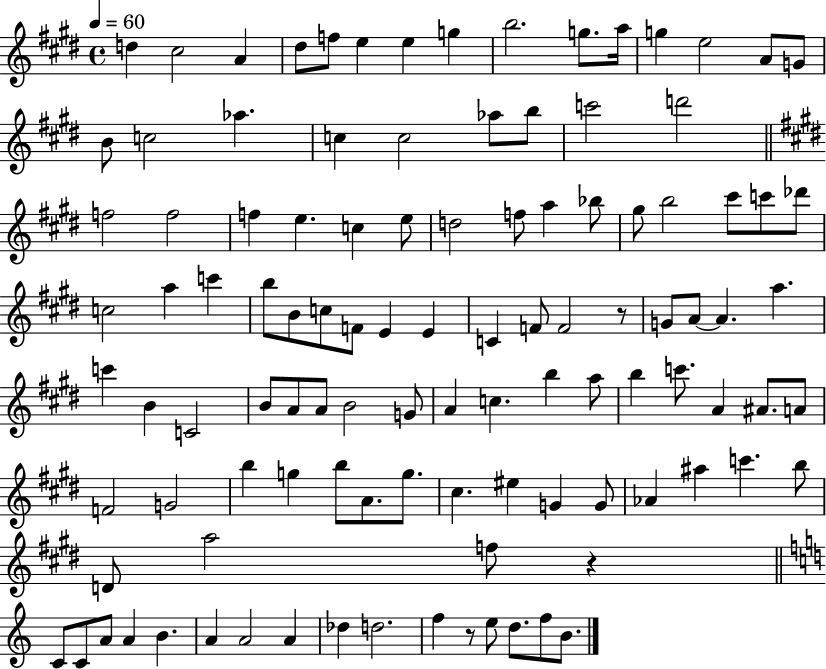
{
  \clef treble
  \time 4/4
  \defaultTimeSignature
  \key e \major
  \tempo 4 = 60
  d''4 cis''2 a'4 | dis''8 f''8 e''4 e''4 g''4 | b''2. g''8. a''16 | g''4 e''2 a'8 g'8 | \break b'8 c''2 aes''4. | c''4 c''2 aes''8 b''8 | c'''2 d'''2 | \bar "||" \break \key e \major f''2 f''2 | f''4 e''4. c''4 e''8 | d''2 f''8 a''4 bes''8 | gis''8 b''2 cis'''8 c'''8 des'''8 | \break c''2 a''4 c'''4 | b''8 b'8 c''8 f'8 e'4 e'4 | c'4 f'8 f'2 r8 | g'8 a'8~ a'4. a''4. | \break c'''4 b'4 c'2 | b'8 a'8 a'8 b'2 g'8 | a'4 c''4. b''4 a''8 | b''4 c'''8. a'4 ais'8. a'8 | \break f'2 g'2 | b''4 g''4 b''8 a'8. g''8. | cis''4. eis''4 g'4 g'8 | aes'4 ais''4 c'''4. b''8 | \break d'8 a''2 f''8 r4 | \bar "||" \break \key a \minor c'8 c'8 a'8 a'4 b'4. | a'4 a'2 a'4 | des''4 d''2. | f''4 r8 e''8 d''8. f''8 b'8. | \break \bar "|."
}